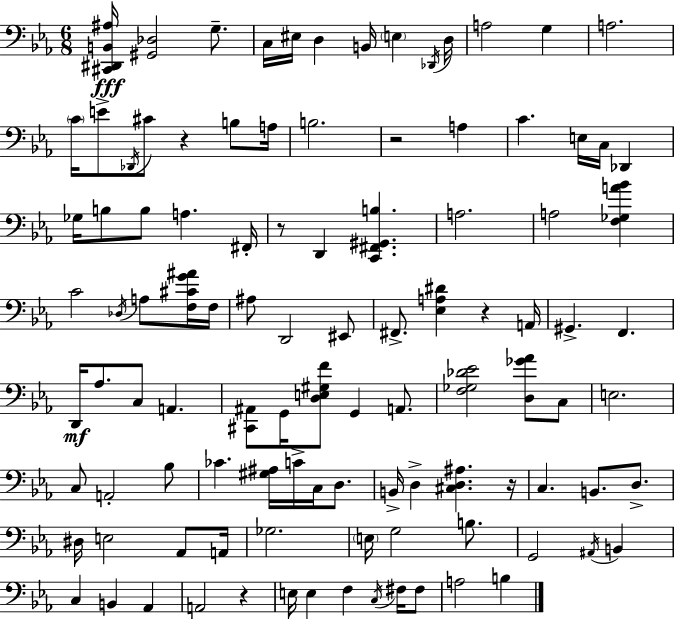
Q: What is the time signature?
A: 6/8